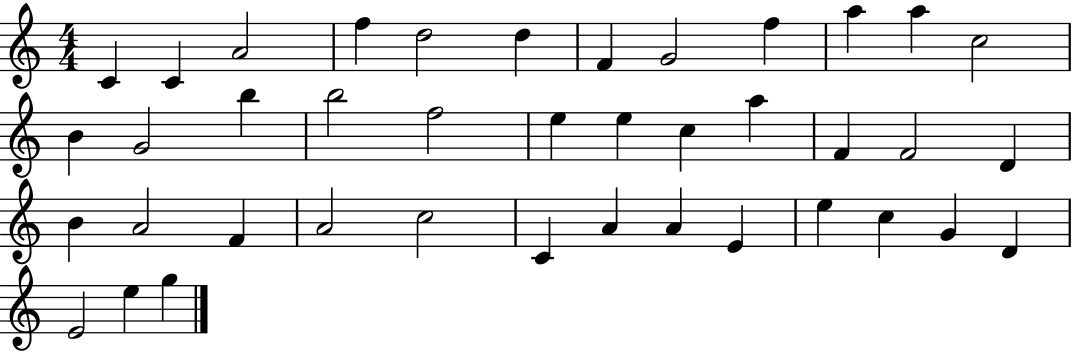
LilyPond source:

{
  \clef treble
  \numericTimeSignature
  \time 4/4
  \key c \major
  c'4 c'4 a'2 | f''4 d''2 d''4 | f'4 g'2 f''4 | a''4 a''4 c''2 | \break b'4 g'2 b''4 | b''2 f''2 | e''4 e''4 c''4 a''4 | f'4 f'2 d'4 | \break b'4 a'2 f'4 | a'2 c''2 | c'4 a'4 a'4 e'4 | e''4 c''4 g'4 d'4 | \break e'2 e''4 g''4 | \bar "|."
}